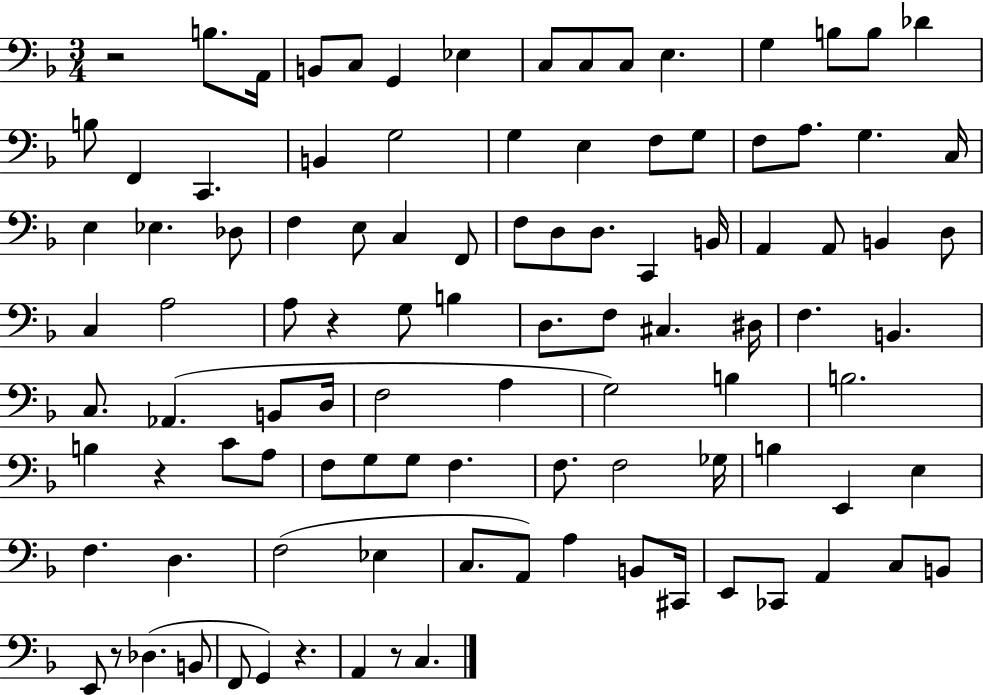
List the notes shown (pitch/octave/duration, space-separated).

R/h B3/e. A2/s B2/e C3/e G2/q Eb3/q C3/e C3/e C3/e E3/q. G3/q B3/e B3/e Db4/q B3/e F2/q C2/q. B2/q G3/h G3/q E3/q F3/e G3/e F3/e A3/e. G3/q. C3/s E3/q Eb3/q. Db3/e F3/q E3/e C3/q F2/e F3/e D3/e D3/e. C2/q B2/s A2/q A2/e B2/q D3/e C3/q A3/h A3/e R/q G3/e B3/q D3/e. F3/e C#3/q. D#3/s F3/q. B2/q. C3/e. Ab2/q. B2/e D3/s F3/h A3/q G3/h B3/q B3/h. B3/q R/q C4/e A3/e F3/e G3/e G3/e F3/q. F3/e. F3/h Gb3/s B3/q E2/q E3/q F3/q. D3/q. F3/h Eb3/q C3/e. A2/e A3/q B2/e C#2/s E2/e Cb2/e A2/q C3/e B2/e E2/e R/e Db3/q. B2/e F2/e G2/q R/q. A2/q R/e C3/q.